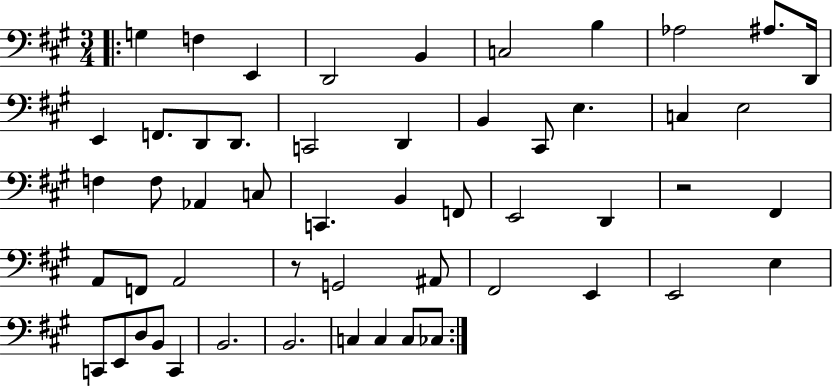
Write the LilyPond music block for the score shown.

{
  \clef bass
  \numericTimeSignature
  \time 3/4
  \key a \major
  \repeat volta 2 { \bar ".|:" g4 f4 e,4 | d,2 b,4 | c2 b4 | aes2 ais8. d,16 | \break e,4 f,8. d,8 d,8. | c,2 d,4 | b,4 cis,8 e4. | c4 e2 | \break f4 f8 aes,4 c8 | c,4. b,4 f,8 | e,2 d,4 | r2 fis,4 | \break a,8 f,8 a,2 | r8 g,2 ais,8 | fis,2 e,4 | e,2 e4 | \break c,8 e,8 d8 b,8 c,4 | b,2. | b,2. | c4 c4 c8 ces8 | \break }
}